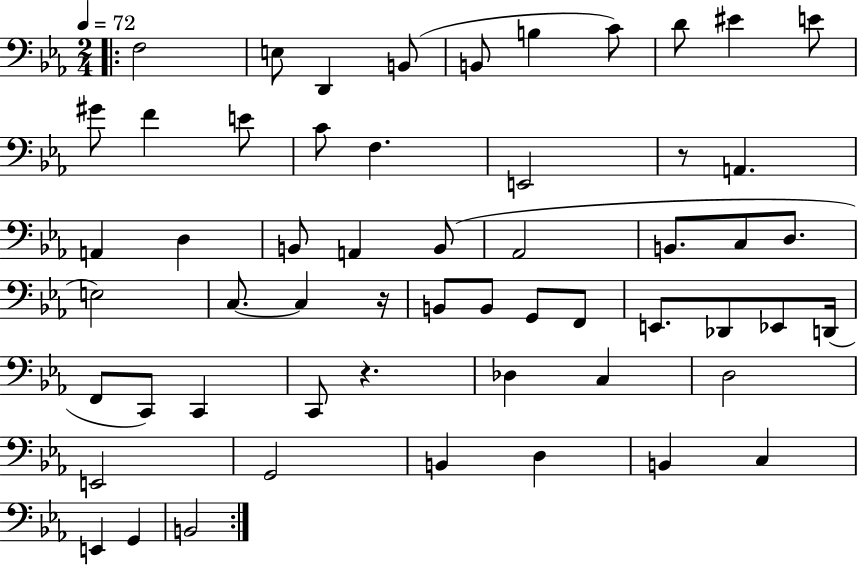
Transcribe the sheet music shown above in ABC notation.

X:1
T:
M:2/4
L:1/8
Q:1/4=72
K:Eb clef=bass
|: F,4 | =E, D,,2 (=B,, | =B,, =B,2 C) | D ^E2 =E |
^G F2 =E | C F,3 | =E,,4 | z =A,,3 |
=A,,2 D,2 | =B,, =A,,2 (=B,, | A,,4 | =B,,3/2 C, D,3/2 |
=E,4) | C,3/2- C,2 z/2 | =B,, =B,, G,, F,, | =E,,3/2 _D,, _E,, (=D,,/2 |
F,, C,,) C,,2 | C,, z3 | _D,2 C,2 | D,4 |
=E,,4 | G,,4 | =B,,2 D,2 | =B,,2 C,2 |
=E,,2 G,,2 | =B,,4 :|